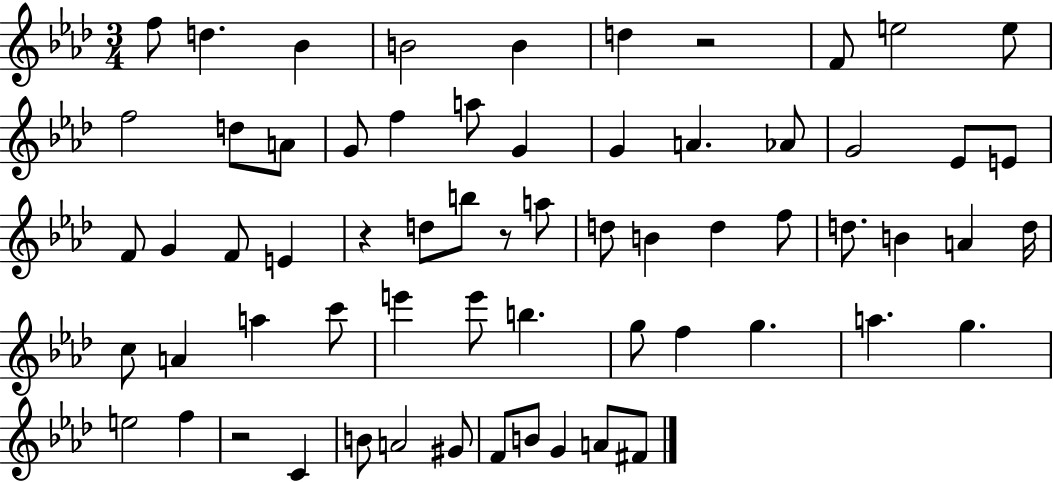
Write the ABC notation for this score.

X:1
T:
M:3/4
L:1/8
K:Ab
f =d3 B2 | =B4 =B2 | =d2 z4 | F =e4 =e |
f4 =d =A | G f2 =a G2 | G2 =A3 _A | G4 E =E |
F G2 F =E2 | z2 =d =b z =a | =d =B2 =d2 f | =d3/2 =B2 =A2 =d/2 |
c =A2 =a2 c' | =e'2 =e' =b3 | g f2 g3 | =a3 g3 |
=e4 f2 | z4 C2 | =B =A4 ^G | F =B G2 =A ^F |]